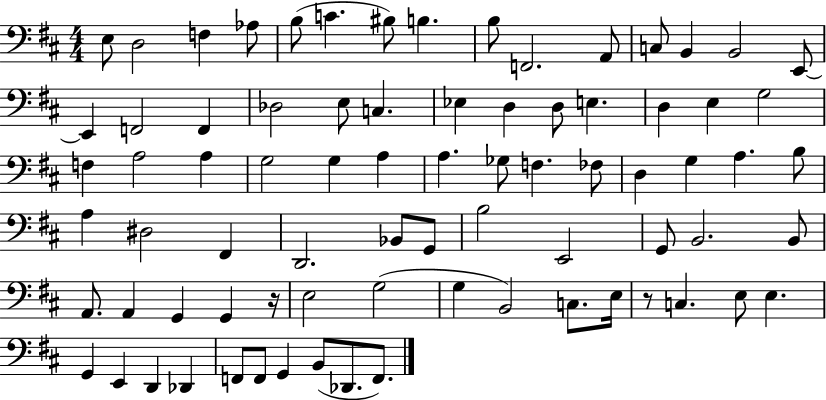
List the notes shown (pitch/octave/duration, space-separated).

E3/e D3/h F3/q Ab3/e B3/e C4/q. B#3/e B3/q. B3/e F2/h. A2/e C3/e B2/q B2/h E2/e E2/q F2/h F2/q Db3/h E3/e C3/q. Eb3/q D3/q D3/e E3/q. D3/q E3/q G3/h F3/q A3/h A3/q G3/h G3/q A3/q A3/q. Gb3/e F3/q. Fb3/e D3/q G3/q A3/q. B3/e A3/q D#3/h F#2/q D2/h. Bb2/e G2/e B3/h E2/h G2/e B2/h. B2/e A2/e. A2/q G2/q G2/q R/s E3/h G3/h G3/q B2/h C3/e. E3/s R/e C3/q. E3/e E3/q. G2/q E2/q D2/q Db2/q F2/e F2/e G2/q B2/e Db2/e. F2/e.